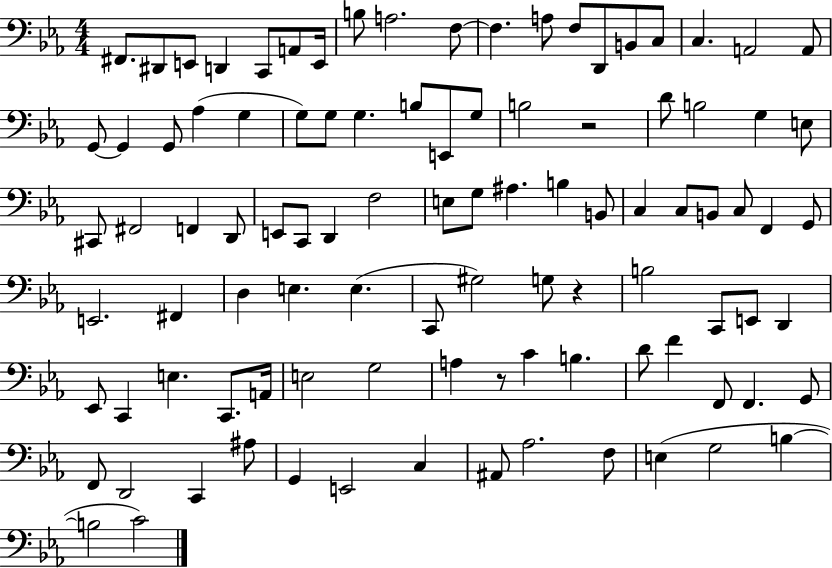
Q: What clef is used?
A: bass